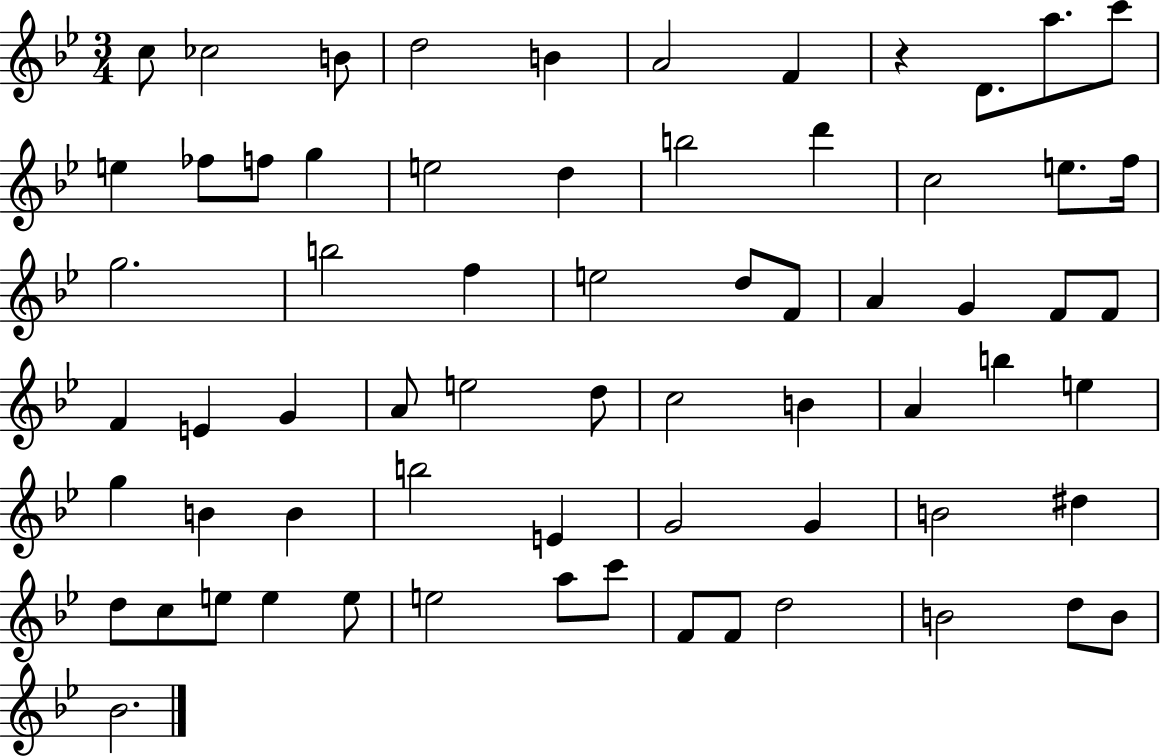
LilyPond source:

{
  \clef treble
  \numericTimeSignature
  \time 3/4
  \key bes \major
  c''8 ces''2 b'8 | d''2 b'4 | a'2 f'4 | r4 d'8. a''8. c'''8 | \break e''4 fes''8 f''8 g''4 | e''2 d''4 | b''2 d'''4 | c''2 e''8. f''16 | \break g''2. | b''2 f''4 | e''2 d''8 f'8 | a'4 g'4 f'8 f'8 | \break f'4 e'4 g'4 | a'8 e''2 d''8 | c''2 b'4 | a'4 b''4 e''4 | \break g''4 b'4 b'4 | b''2 e'4 | g'2 g'4 | b'2 dis''4 | \break d''8 c''8 e''8 e''4 e''8 | e''2 a''8 c'''8 | f'8 f'8 d''2 | b'2 d''8 b'8 | \break bes'2. | \bar "|."
}